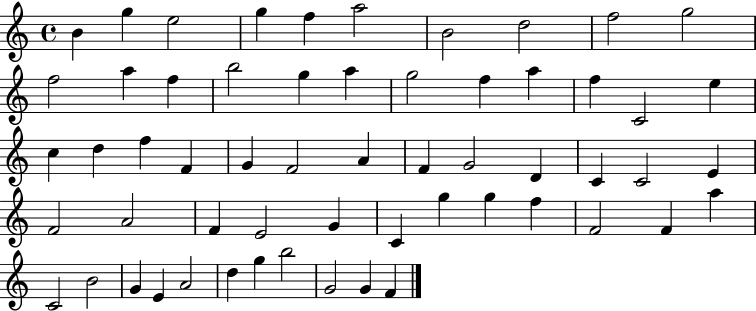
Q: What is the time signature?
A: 4/4